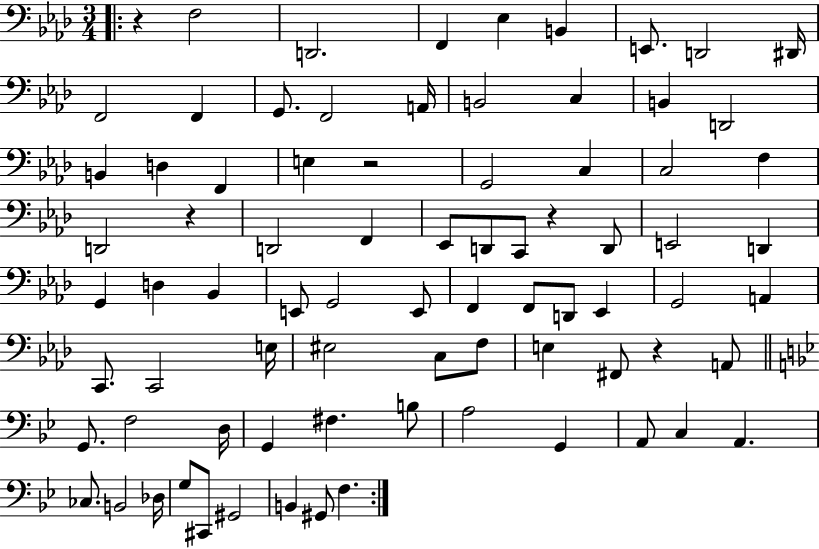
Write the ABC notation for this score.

X:1
T:
M:3/4
L:1/8
K:Ab clef=bass
|: z2 F,4 | =D,,6 | F,,2 E,2 =B,,2 | =E,,3/2 =D,,4 ^D,,/2 |
F,,4 F,,2 | G,,3/2 F,,4 =A,,/2 | =B,,4 C,2 | =B,,2 =D,,4 |
=B,,2 =D,2 F,,2 | =E,2 z4 | G,,4 C,2 | C,4 F,2 |
=D,,4 z2 | =D,,4 F,,2 | E,, =D,, C,, z2 =D,, | =E,,4 =D,,2 |
G,,2 =D,2 B,,2 | =E,, G,,4 =E,, | F,,2 F,, =D,, E,,2 | G,,4 =A,,2 |
C,,3/2 C,,4 =E,/2 | ^E,4 C, F, | =E,2 ^F,, z2 =A,, ||
K:Bb clef=bass
G,,3/2 F,4 D,/2 | G,,2 ^F,3 =B, | A,4 G,,2 | A,, C,2 A,,3 |
_C,3/2 =B,,4 _D,/2 | G, ^C,, ^G,,4 | =B,,2 ^G,, F,3 :|